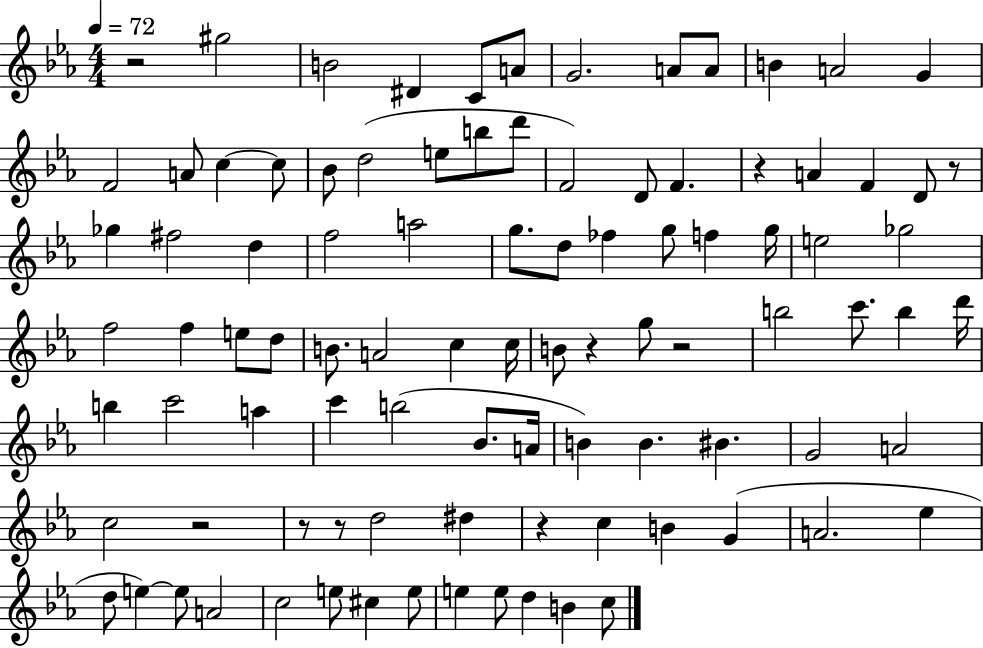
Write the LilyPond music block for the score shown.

{
  \clef treble
  \numericTimeSignature
  \time 4/4
  \key ees \major
  \tempo 4 = 72
  r2 gis''2 | b'2 dis'4 c'8 a'8 | g'2. a'8 a'8 | b'4 a'2 g'4 | \break f'2 a'8 c''4~ c''8 | bes'8 d''2( e''8 b''8 d'''8 | f'2) d'8 f'4. | r4 a'4 f'4 d'8 r8 | \break ges''4 fis''2 d''4 | f''2 a''2 | g''8. d''8 fes''4 g''8 f''4 g''16 | e''2 ges''2 | \break f''2 f''4 e''8 d''8 | b'8. a'2 c''4 c''16 | b'8 r4 g''8 r2 | b''2 c'''8. b''4 d'''16 | \break b''4 c'''2 a''4 | c'''4 b''2( bes'8. a'16 | b'4) b'4. bis'4. | g'2 a'2 | \break c''2 r2 | r8 r8 d''2 dis''4 | r4 c''4 b'4 g'4( | a'2. ees''4 | \break d''8 e''4~) e''8 a'2 | c''2 e''8 cis''4 e''8 | e''4 e''8 d''4 b'4 c''8 | \bar "|."
}